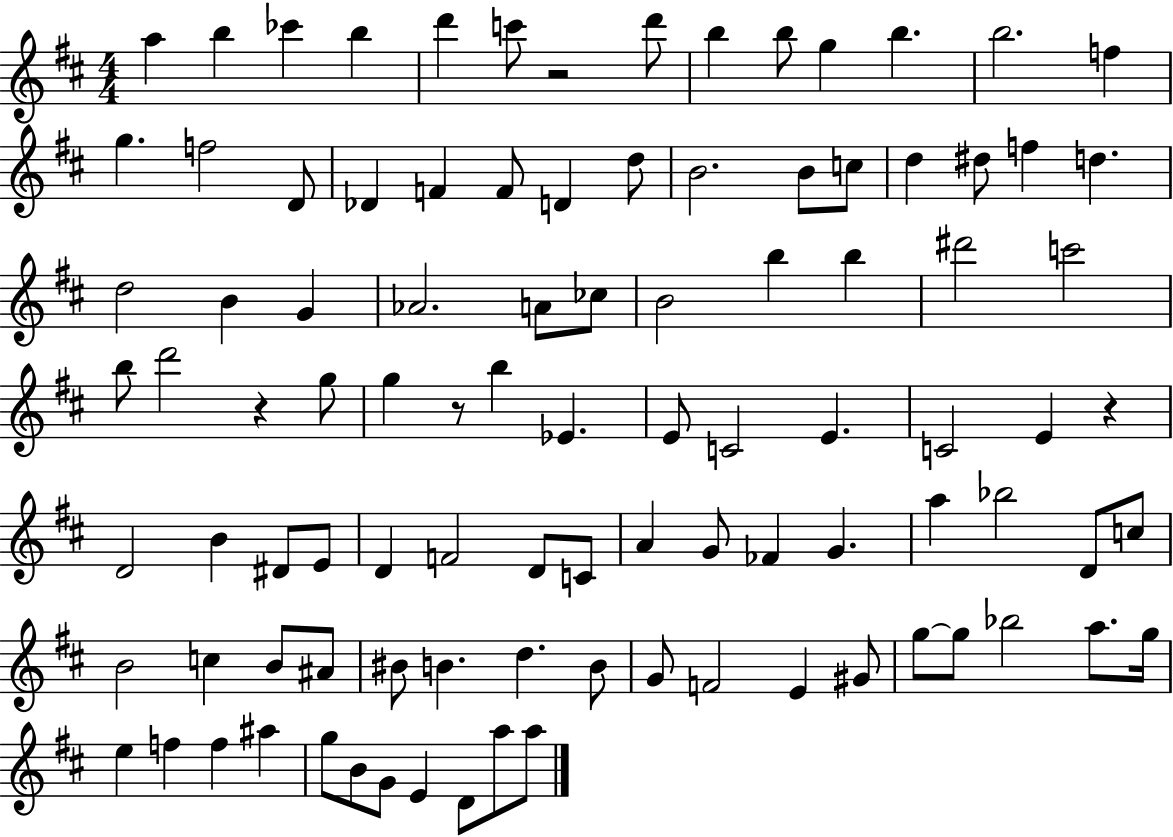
X:1
T:
M:4/4
L:1/8
K:D
a2 b2 _c'2 b2 | d'2 =c' z4 d' | b2 b g2 b3 | b6 =f2 |
g3 =f4 D | _D2 =F2 =F =D2 =d | B6 B =c | d2 ^d =f2 =d3 |
d4 B2 G2 | _A6 =A _c | B4 b2 b2 | ^d'4 =c'4 |
b d'4 z2 g | g2 z b2 _E3 | E =C4 E3 | =C4 E2 z2 |
D4 B2 ^D E | D2 =F4 D =C | A2 G _F2 G3 | a2 _b4 D =c |
B4 =c2 B ^A | ^B =B3 d3 =B | G =F4 E2 ^G | g- g _b4 a3/2 g/2 |
e2 =f2 =f2 ^a2 | g B G E2 D a a |]